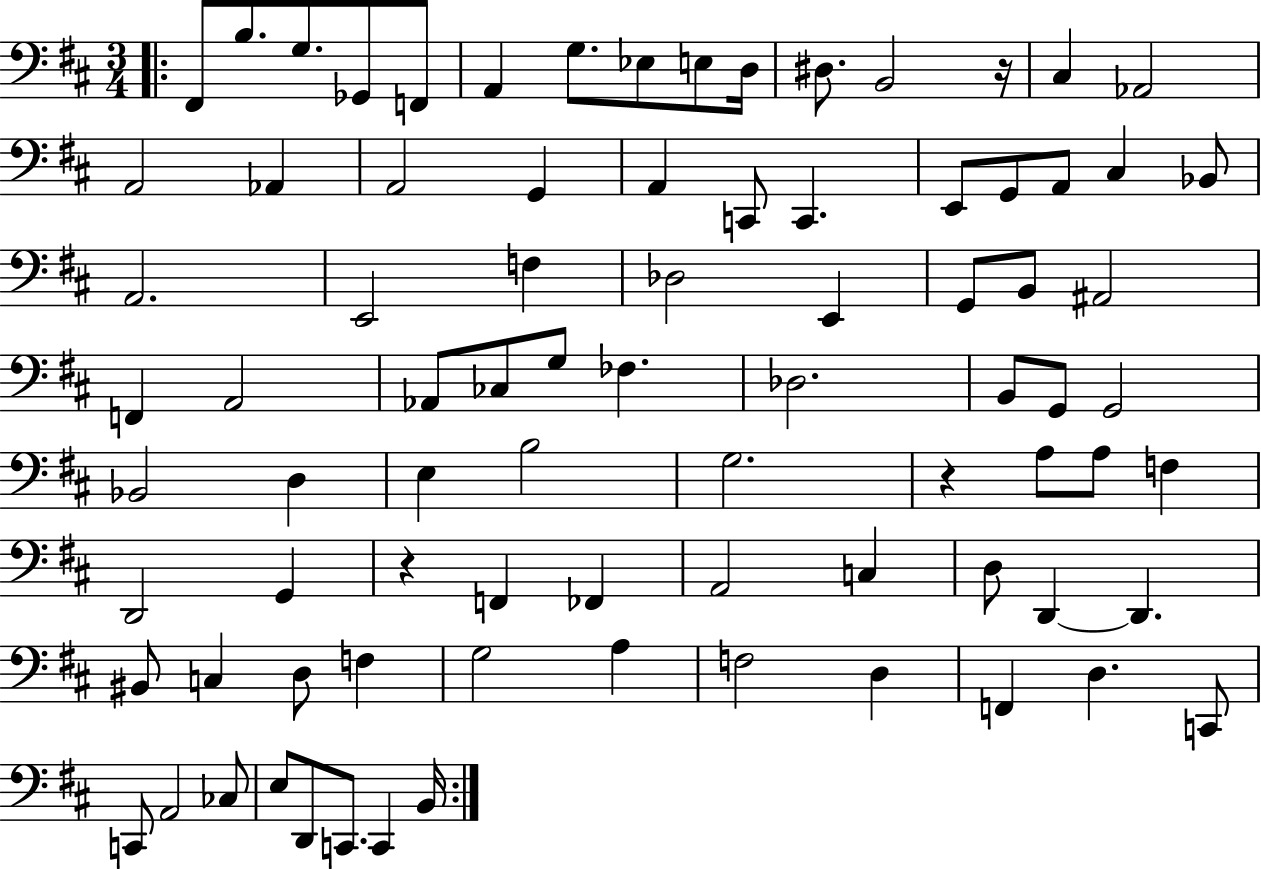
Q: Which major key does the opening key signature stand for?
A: D major